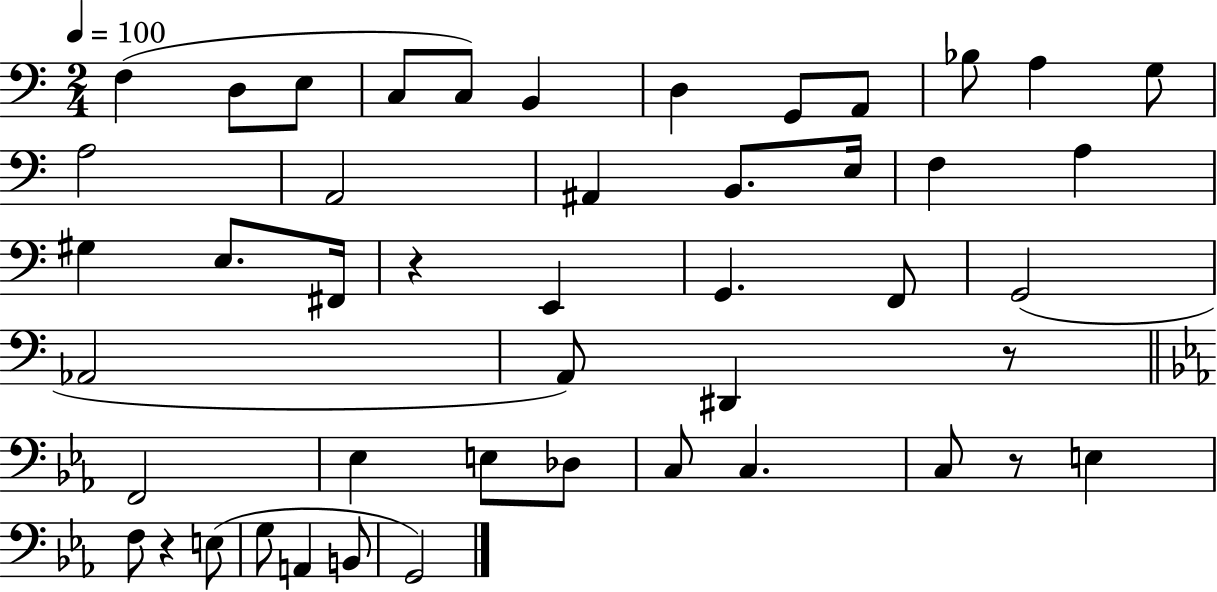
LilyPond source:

{
  \clef bass
  \numericTimeSignature
  \time 2/4
  \key c \major
  \tempo 4 = 100
  f4( d8 e8 | c8 c8) b,4 | d4 g,8 a,8 | bes8 a4 g8 | \break a2 | a,2 | ais,4 b,8. e16 | f4 a4 | \break gis4 e8. fis,16 | r4 e,4 | g,4. f,8 | g,2( | \break aes,2 | a,8) dis,4 r8 | \bar "||" \break \key ees \major f,2 | ees4 e8 des8 | c8 c4. | c8 r8 e4 | \break f8 r4 e8( | g8 a,4 b,8 | g,2) | \bar "|."
}